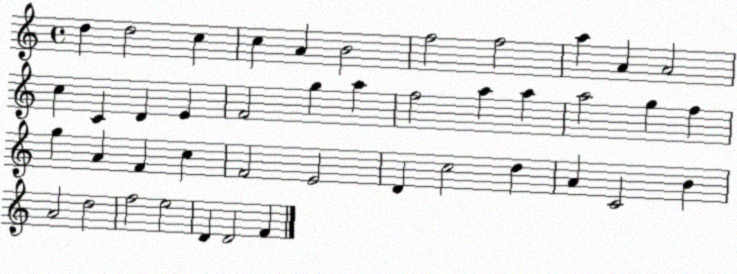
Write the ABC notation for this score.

X:1
T:
M:C
L:1/8
K:C
d2 d4 c2 | c2 A2 B4 | f4 f4 | a2 A2 A4 |
c2 C2 D2 E2 | F4 g2 a2 | f4 a2 a2 | a4 g2 f2 |
g2 A2 F2 c2 | F4 E4 | D2 c4 d2 | A2 C4 B2 |
A4 d4 | f4 e4 | D2 D4 F2 |]